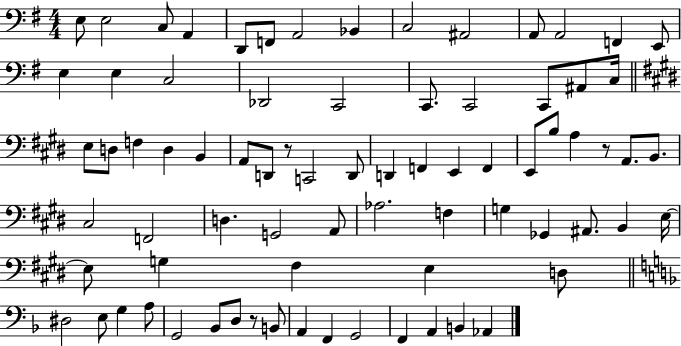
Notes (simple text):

E3/e E3/h C3/e A2/q D2/e F2/e A2/h Bb2/q C3/h A#2/h A2/e A2/h F2/q E2/e E3/q E3/q C3/h Db2/h C2/h C2/e. C2/h C2/e A#2/e C3/s E3/e D3/e F3/q D3/q B2/q A2/e D2/e R/e C2/h D2/e D2/q F2/q E2/q F2/q E2/e B3/e A3/q R/e A2/e. B2/e. C#3/h F2/h D3/q. G2/h A2/e Ab3/h. F3/q G3/q Gb2/q A#2/e. B2/q E3/s E3/e G3/q F#3/q E3/q D3/e D#3/h E3/e G3/q A3/e G2/h Bb2/e D3/e R/e B2/e A2/q F2/q G2/h F2/q A2/q B2/q Ab2/q